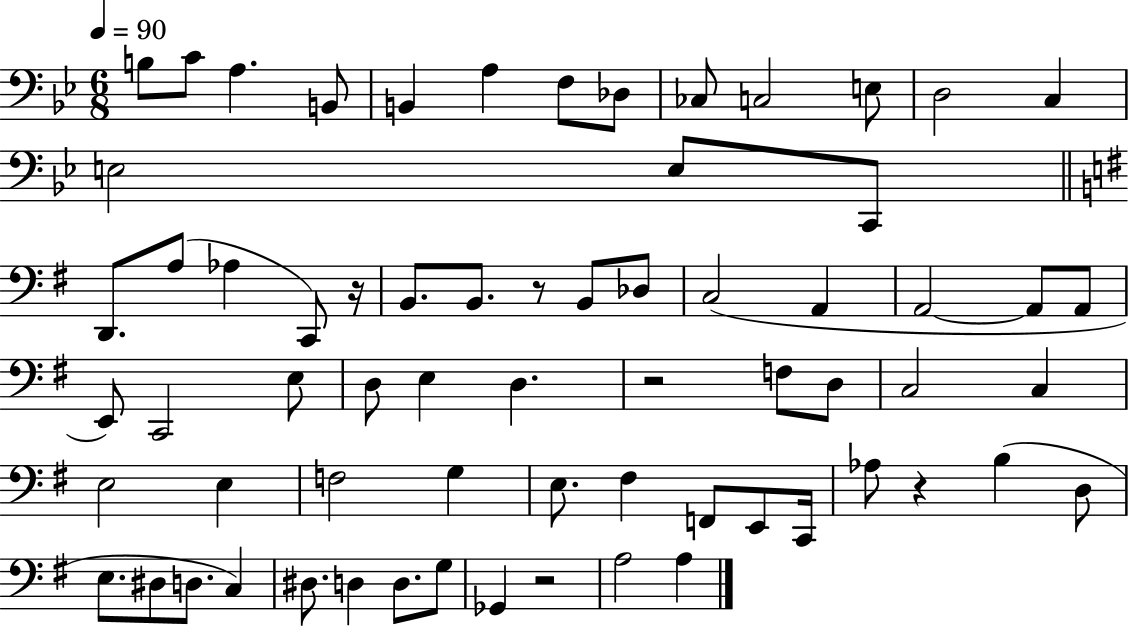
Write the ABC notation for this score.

X:1
T:
M:6/8
L:1/8
Q:1/4=90
K:Bb clef=bass
=B, C A,3 =B,, | =B,,2 A,2 F, _D, | _C, =C,4 =E, | D,4 C,2 |
=E,4 =E, C,, ||
K:G clef=bass
D,,3/2 (A, _A,2 C,,) z/2 | B,,3/2 B,,3/2 z B,, _D, | (C,4 A,,2 | A,,4- A,, A,, |
E,,) C,,4 E, | D, E,2 D,3 | z4 =F, D, | C,4 C,2 |
E,4 E,2 | =F,4 G,2 | E,3/2 F,2 =F,, E,, C,,/2 | _A, z2 (B,2 D, |
E,3/2 ^D, =D,3/2 C,2) | ^D,3/2 =D,2 =D,3/2 G, | _G,,2 z4 | A,4 A,2 |]